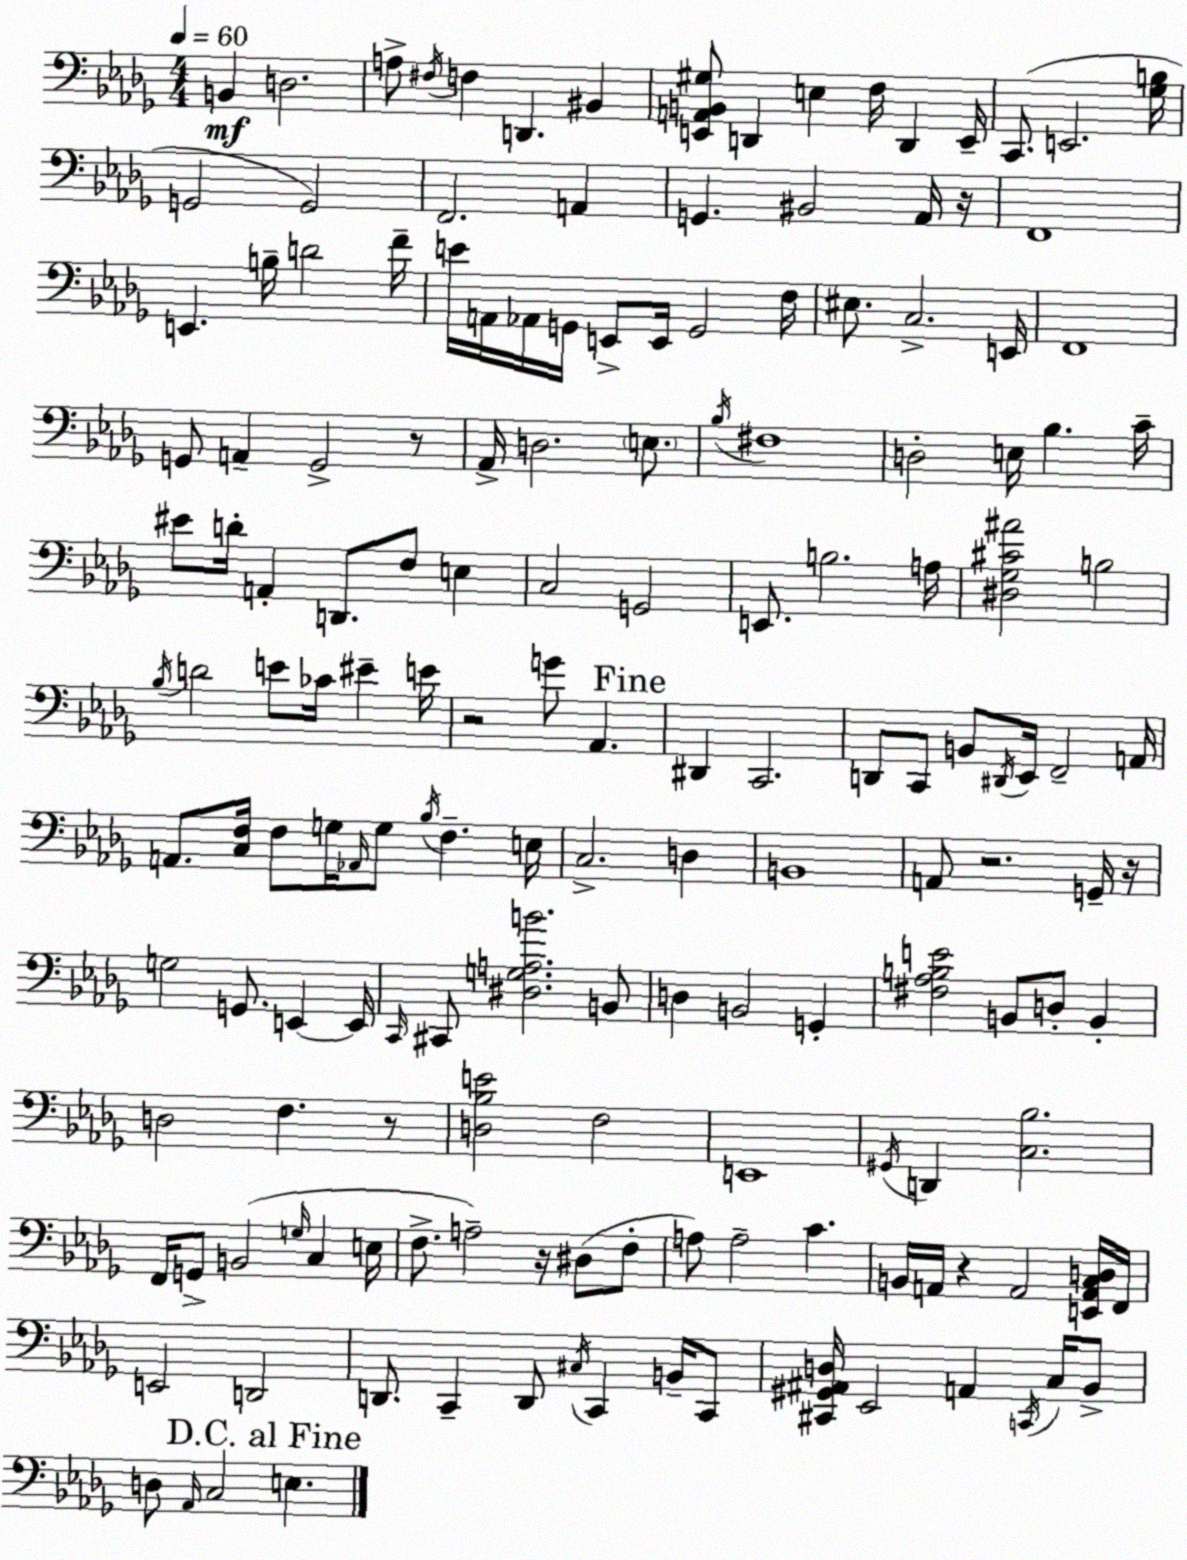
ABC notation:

X:1
T:
M:4/4
L:1/8
Q:1/4=60
K:Bbm clef=bass
!mf!=B,,2 =D,6 | !accent!=A, {/^F,/2} =F,2 =D,,3 ^B,,2 | [=E,,=A,,=B,,^G,] =D,,2 =E,2 F,/2 =D,,2 !tenuto!=E,,/2 | (C,,3/2 =E,,6 [G,=B,]/2 |
=G,,4 =G,,4) | F,,6 =A,,2 | =G,,3 ^B,,4 A,,/2 z/2 | F,,8 |
=E,,3 !tenuto!=B,/2 =D4 !tenuto!F/2 | =E/2 =A,,/2 _A,,/2 =G,,/2 !accent!=E,, =E,,/2 =G,,4 F,/2 | ^E,3/2 !accent!C,6 =E,,/2 | F,,8 |
=G,, !tenuto!=A,,2 !accent!=G,,4 z | !accent!A,,/2 =D,6 =E,3/2 | {/B,/2} ^F,8 | .=D,4 =E,/2 B,3 !tenuto!C/2 |
^E .=D/2 .=A,,2 =D,,3/2 F, =E,2 | C,4 =G,,4 | =E,,3/2 =B,6 =A,/2 | [^D,G,^C^A]4 =B,4 |
{/B,/2} =D4 =E _C/2 !tenuto!^E2 =E/2 | z4 =G A,,3 "^Fine"| ^D,,2 C,,6 | =D,, C,, =B,, {/^D,,/2} E,,/2 !tenuto!F,,4 =A,,/2 |
=A,,3/2 [C,F,]/2 F, =G,/2 {_A,,/2} =G, {/B,/2} !tenuto!F,3 =E,/2 | !accent!C,6 =D,2 | =B,,8 | =A,, z6 !tenuto!=G,,/2 z/2 |
=G,4 =G,,3/2 =E,,2- =E,,/2 | {C,,/2} ^C,, [^D,=G,=A,=B]6 =B,, | =D,2 =B,,4 .=G,,2 | [^F,A,=B,=E]4 =B,, .=D, .=B,,2 |
=D,4 F,3 z | [=D,B,=E]4 F,4 | =E,,8 | {/^G,,/2} =D,,2 [C,B,]6 |
F,,/2 !accent!=G,, (=B,,4 {=G,/2} C,2 =E,/2 | !accent!F,3/2 !tenuto!=A,4) z/2 (^D, .F, | =A,) !tenuto!=A,4 C3 | =B,,/2 =A,,/2 z2 =A,,4 [=E,,=A,,C,=D,]/2 F,,/2 |
=E,,4 =D,,4 | =D,,3/2 !tenuto!C,,2 =D,, {/^C,/2} =C,,2 !tenuto!=B,,/2 =C,, | [^C,,^G,,^A,,=D,]/2 E,,4 =A,,2 {/=C,,/2} =C,/2 !accent!B,, | =D, {A,,/2} C,4 =E,3 "^D.C. al Fine"|]